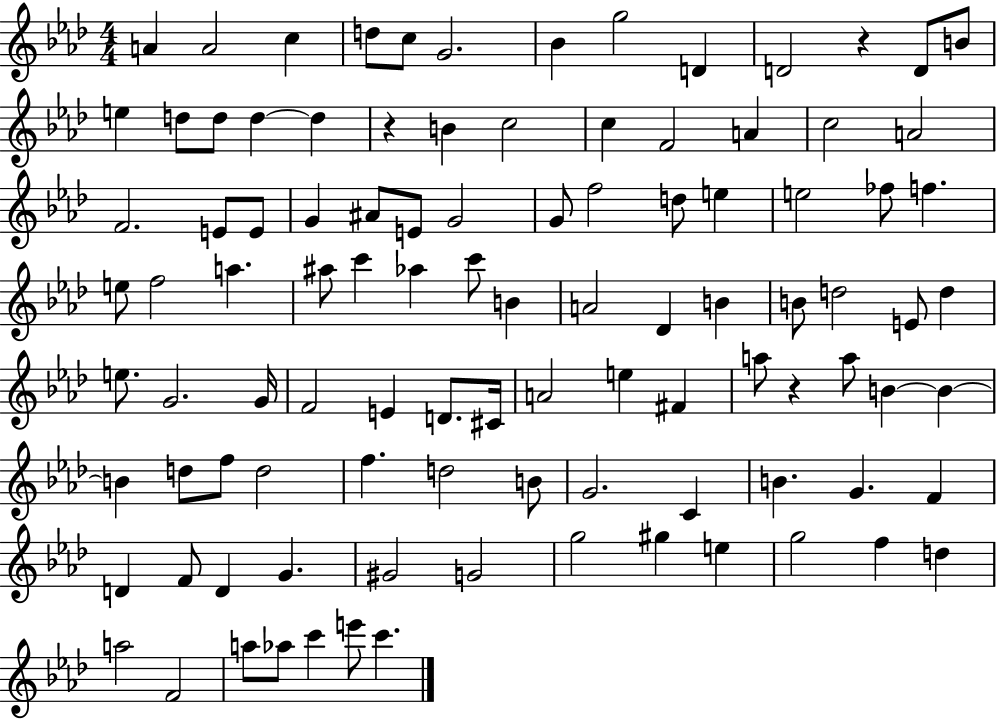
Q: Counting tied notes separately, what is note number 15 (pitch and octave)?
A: D5